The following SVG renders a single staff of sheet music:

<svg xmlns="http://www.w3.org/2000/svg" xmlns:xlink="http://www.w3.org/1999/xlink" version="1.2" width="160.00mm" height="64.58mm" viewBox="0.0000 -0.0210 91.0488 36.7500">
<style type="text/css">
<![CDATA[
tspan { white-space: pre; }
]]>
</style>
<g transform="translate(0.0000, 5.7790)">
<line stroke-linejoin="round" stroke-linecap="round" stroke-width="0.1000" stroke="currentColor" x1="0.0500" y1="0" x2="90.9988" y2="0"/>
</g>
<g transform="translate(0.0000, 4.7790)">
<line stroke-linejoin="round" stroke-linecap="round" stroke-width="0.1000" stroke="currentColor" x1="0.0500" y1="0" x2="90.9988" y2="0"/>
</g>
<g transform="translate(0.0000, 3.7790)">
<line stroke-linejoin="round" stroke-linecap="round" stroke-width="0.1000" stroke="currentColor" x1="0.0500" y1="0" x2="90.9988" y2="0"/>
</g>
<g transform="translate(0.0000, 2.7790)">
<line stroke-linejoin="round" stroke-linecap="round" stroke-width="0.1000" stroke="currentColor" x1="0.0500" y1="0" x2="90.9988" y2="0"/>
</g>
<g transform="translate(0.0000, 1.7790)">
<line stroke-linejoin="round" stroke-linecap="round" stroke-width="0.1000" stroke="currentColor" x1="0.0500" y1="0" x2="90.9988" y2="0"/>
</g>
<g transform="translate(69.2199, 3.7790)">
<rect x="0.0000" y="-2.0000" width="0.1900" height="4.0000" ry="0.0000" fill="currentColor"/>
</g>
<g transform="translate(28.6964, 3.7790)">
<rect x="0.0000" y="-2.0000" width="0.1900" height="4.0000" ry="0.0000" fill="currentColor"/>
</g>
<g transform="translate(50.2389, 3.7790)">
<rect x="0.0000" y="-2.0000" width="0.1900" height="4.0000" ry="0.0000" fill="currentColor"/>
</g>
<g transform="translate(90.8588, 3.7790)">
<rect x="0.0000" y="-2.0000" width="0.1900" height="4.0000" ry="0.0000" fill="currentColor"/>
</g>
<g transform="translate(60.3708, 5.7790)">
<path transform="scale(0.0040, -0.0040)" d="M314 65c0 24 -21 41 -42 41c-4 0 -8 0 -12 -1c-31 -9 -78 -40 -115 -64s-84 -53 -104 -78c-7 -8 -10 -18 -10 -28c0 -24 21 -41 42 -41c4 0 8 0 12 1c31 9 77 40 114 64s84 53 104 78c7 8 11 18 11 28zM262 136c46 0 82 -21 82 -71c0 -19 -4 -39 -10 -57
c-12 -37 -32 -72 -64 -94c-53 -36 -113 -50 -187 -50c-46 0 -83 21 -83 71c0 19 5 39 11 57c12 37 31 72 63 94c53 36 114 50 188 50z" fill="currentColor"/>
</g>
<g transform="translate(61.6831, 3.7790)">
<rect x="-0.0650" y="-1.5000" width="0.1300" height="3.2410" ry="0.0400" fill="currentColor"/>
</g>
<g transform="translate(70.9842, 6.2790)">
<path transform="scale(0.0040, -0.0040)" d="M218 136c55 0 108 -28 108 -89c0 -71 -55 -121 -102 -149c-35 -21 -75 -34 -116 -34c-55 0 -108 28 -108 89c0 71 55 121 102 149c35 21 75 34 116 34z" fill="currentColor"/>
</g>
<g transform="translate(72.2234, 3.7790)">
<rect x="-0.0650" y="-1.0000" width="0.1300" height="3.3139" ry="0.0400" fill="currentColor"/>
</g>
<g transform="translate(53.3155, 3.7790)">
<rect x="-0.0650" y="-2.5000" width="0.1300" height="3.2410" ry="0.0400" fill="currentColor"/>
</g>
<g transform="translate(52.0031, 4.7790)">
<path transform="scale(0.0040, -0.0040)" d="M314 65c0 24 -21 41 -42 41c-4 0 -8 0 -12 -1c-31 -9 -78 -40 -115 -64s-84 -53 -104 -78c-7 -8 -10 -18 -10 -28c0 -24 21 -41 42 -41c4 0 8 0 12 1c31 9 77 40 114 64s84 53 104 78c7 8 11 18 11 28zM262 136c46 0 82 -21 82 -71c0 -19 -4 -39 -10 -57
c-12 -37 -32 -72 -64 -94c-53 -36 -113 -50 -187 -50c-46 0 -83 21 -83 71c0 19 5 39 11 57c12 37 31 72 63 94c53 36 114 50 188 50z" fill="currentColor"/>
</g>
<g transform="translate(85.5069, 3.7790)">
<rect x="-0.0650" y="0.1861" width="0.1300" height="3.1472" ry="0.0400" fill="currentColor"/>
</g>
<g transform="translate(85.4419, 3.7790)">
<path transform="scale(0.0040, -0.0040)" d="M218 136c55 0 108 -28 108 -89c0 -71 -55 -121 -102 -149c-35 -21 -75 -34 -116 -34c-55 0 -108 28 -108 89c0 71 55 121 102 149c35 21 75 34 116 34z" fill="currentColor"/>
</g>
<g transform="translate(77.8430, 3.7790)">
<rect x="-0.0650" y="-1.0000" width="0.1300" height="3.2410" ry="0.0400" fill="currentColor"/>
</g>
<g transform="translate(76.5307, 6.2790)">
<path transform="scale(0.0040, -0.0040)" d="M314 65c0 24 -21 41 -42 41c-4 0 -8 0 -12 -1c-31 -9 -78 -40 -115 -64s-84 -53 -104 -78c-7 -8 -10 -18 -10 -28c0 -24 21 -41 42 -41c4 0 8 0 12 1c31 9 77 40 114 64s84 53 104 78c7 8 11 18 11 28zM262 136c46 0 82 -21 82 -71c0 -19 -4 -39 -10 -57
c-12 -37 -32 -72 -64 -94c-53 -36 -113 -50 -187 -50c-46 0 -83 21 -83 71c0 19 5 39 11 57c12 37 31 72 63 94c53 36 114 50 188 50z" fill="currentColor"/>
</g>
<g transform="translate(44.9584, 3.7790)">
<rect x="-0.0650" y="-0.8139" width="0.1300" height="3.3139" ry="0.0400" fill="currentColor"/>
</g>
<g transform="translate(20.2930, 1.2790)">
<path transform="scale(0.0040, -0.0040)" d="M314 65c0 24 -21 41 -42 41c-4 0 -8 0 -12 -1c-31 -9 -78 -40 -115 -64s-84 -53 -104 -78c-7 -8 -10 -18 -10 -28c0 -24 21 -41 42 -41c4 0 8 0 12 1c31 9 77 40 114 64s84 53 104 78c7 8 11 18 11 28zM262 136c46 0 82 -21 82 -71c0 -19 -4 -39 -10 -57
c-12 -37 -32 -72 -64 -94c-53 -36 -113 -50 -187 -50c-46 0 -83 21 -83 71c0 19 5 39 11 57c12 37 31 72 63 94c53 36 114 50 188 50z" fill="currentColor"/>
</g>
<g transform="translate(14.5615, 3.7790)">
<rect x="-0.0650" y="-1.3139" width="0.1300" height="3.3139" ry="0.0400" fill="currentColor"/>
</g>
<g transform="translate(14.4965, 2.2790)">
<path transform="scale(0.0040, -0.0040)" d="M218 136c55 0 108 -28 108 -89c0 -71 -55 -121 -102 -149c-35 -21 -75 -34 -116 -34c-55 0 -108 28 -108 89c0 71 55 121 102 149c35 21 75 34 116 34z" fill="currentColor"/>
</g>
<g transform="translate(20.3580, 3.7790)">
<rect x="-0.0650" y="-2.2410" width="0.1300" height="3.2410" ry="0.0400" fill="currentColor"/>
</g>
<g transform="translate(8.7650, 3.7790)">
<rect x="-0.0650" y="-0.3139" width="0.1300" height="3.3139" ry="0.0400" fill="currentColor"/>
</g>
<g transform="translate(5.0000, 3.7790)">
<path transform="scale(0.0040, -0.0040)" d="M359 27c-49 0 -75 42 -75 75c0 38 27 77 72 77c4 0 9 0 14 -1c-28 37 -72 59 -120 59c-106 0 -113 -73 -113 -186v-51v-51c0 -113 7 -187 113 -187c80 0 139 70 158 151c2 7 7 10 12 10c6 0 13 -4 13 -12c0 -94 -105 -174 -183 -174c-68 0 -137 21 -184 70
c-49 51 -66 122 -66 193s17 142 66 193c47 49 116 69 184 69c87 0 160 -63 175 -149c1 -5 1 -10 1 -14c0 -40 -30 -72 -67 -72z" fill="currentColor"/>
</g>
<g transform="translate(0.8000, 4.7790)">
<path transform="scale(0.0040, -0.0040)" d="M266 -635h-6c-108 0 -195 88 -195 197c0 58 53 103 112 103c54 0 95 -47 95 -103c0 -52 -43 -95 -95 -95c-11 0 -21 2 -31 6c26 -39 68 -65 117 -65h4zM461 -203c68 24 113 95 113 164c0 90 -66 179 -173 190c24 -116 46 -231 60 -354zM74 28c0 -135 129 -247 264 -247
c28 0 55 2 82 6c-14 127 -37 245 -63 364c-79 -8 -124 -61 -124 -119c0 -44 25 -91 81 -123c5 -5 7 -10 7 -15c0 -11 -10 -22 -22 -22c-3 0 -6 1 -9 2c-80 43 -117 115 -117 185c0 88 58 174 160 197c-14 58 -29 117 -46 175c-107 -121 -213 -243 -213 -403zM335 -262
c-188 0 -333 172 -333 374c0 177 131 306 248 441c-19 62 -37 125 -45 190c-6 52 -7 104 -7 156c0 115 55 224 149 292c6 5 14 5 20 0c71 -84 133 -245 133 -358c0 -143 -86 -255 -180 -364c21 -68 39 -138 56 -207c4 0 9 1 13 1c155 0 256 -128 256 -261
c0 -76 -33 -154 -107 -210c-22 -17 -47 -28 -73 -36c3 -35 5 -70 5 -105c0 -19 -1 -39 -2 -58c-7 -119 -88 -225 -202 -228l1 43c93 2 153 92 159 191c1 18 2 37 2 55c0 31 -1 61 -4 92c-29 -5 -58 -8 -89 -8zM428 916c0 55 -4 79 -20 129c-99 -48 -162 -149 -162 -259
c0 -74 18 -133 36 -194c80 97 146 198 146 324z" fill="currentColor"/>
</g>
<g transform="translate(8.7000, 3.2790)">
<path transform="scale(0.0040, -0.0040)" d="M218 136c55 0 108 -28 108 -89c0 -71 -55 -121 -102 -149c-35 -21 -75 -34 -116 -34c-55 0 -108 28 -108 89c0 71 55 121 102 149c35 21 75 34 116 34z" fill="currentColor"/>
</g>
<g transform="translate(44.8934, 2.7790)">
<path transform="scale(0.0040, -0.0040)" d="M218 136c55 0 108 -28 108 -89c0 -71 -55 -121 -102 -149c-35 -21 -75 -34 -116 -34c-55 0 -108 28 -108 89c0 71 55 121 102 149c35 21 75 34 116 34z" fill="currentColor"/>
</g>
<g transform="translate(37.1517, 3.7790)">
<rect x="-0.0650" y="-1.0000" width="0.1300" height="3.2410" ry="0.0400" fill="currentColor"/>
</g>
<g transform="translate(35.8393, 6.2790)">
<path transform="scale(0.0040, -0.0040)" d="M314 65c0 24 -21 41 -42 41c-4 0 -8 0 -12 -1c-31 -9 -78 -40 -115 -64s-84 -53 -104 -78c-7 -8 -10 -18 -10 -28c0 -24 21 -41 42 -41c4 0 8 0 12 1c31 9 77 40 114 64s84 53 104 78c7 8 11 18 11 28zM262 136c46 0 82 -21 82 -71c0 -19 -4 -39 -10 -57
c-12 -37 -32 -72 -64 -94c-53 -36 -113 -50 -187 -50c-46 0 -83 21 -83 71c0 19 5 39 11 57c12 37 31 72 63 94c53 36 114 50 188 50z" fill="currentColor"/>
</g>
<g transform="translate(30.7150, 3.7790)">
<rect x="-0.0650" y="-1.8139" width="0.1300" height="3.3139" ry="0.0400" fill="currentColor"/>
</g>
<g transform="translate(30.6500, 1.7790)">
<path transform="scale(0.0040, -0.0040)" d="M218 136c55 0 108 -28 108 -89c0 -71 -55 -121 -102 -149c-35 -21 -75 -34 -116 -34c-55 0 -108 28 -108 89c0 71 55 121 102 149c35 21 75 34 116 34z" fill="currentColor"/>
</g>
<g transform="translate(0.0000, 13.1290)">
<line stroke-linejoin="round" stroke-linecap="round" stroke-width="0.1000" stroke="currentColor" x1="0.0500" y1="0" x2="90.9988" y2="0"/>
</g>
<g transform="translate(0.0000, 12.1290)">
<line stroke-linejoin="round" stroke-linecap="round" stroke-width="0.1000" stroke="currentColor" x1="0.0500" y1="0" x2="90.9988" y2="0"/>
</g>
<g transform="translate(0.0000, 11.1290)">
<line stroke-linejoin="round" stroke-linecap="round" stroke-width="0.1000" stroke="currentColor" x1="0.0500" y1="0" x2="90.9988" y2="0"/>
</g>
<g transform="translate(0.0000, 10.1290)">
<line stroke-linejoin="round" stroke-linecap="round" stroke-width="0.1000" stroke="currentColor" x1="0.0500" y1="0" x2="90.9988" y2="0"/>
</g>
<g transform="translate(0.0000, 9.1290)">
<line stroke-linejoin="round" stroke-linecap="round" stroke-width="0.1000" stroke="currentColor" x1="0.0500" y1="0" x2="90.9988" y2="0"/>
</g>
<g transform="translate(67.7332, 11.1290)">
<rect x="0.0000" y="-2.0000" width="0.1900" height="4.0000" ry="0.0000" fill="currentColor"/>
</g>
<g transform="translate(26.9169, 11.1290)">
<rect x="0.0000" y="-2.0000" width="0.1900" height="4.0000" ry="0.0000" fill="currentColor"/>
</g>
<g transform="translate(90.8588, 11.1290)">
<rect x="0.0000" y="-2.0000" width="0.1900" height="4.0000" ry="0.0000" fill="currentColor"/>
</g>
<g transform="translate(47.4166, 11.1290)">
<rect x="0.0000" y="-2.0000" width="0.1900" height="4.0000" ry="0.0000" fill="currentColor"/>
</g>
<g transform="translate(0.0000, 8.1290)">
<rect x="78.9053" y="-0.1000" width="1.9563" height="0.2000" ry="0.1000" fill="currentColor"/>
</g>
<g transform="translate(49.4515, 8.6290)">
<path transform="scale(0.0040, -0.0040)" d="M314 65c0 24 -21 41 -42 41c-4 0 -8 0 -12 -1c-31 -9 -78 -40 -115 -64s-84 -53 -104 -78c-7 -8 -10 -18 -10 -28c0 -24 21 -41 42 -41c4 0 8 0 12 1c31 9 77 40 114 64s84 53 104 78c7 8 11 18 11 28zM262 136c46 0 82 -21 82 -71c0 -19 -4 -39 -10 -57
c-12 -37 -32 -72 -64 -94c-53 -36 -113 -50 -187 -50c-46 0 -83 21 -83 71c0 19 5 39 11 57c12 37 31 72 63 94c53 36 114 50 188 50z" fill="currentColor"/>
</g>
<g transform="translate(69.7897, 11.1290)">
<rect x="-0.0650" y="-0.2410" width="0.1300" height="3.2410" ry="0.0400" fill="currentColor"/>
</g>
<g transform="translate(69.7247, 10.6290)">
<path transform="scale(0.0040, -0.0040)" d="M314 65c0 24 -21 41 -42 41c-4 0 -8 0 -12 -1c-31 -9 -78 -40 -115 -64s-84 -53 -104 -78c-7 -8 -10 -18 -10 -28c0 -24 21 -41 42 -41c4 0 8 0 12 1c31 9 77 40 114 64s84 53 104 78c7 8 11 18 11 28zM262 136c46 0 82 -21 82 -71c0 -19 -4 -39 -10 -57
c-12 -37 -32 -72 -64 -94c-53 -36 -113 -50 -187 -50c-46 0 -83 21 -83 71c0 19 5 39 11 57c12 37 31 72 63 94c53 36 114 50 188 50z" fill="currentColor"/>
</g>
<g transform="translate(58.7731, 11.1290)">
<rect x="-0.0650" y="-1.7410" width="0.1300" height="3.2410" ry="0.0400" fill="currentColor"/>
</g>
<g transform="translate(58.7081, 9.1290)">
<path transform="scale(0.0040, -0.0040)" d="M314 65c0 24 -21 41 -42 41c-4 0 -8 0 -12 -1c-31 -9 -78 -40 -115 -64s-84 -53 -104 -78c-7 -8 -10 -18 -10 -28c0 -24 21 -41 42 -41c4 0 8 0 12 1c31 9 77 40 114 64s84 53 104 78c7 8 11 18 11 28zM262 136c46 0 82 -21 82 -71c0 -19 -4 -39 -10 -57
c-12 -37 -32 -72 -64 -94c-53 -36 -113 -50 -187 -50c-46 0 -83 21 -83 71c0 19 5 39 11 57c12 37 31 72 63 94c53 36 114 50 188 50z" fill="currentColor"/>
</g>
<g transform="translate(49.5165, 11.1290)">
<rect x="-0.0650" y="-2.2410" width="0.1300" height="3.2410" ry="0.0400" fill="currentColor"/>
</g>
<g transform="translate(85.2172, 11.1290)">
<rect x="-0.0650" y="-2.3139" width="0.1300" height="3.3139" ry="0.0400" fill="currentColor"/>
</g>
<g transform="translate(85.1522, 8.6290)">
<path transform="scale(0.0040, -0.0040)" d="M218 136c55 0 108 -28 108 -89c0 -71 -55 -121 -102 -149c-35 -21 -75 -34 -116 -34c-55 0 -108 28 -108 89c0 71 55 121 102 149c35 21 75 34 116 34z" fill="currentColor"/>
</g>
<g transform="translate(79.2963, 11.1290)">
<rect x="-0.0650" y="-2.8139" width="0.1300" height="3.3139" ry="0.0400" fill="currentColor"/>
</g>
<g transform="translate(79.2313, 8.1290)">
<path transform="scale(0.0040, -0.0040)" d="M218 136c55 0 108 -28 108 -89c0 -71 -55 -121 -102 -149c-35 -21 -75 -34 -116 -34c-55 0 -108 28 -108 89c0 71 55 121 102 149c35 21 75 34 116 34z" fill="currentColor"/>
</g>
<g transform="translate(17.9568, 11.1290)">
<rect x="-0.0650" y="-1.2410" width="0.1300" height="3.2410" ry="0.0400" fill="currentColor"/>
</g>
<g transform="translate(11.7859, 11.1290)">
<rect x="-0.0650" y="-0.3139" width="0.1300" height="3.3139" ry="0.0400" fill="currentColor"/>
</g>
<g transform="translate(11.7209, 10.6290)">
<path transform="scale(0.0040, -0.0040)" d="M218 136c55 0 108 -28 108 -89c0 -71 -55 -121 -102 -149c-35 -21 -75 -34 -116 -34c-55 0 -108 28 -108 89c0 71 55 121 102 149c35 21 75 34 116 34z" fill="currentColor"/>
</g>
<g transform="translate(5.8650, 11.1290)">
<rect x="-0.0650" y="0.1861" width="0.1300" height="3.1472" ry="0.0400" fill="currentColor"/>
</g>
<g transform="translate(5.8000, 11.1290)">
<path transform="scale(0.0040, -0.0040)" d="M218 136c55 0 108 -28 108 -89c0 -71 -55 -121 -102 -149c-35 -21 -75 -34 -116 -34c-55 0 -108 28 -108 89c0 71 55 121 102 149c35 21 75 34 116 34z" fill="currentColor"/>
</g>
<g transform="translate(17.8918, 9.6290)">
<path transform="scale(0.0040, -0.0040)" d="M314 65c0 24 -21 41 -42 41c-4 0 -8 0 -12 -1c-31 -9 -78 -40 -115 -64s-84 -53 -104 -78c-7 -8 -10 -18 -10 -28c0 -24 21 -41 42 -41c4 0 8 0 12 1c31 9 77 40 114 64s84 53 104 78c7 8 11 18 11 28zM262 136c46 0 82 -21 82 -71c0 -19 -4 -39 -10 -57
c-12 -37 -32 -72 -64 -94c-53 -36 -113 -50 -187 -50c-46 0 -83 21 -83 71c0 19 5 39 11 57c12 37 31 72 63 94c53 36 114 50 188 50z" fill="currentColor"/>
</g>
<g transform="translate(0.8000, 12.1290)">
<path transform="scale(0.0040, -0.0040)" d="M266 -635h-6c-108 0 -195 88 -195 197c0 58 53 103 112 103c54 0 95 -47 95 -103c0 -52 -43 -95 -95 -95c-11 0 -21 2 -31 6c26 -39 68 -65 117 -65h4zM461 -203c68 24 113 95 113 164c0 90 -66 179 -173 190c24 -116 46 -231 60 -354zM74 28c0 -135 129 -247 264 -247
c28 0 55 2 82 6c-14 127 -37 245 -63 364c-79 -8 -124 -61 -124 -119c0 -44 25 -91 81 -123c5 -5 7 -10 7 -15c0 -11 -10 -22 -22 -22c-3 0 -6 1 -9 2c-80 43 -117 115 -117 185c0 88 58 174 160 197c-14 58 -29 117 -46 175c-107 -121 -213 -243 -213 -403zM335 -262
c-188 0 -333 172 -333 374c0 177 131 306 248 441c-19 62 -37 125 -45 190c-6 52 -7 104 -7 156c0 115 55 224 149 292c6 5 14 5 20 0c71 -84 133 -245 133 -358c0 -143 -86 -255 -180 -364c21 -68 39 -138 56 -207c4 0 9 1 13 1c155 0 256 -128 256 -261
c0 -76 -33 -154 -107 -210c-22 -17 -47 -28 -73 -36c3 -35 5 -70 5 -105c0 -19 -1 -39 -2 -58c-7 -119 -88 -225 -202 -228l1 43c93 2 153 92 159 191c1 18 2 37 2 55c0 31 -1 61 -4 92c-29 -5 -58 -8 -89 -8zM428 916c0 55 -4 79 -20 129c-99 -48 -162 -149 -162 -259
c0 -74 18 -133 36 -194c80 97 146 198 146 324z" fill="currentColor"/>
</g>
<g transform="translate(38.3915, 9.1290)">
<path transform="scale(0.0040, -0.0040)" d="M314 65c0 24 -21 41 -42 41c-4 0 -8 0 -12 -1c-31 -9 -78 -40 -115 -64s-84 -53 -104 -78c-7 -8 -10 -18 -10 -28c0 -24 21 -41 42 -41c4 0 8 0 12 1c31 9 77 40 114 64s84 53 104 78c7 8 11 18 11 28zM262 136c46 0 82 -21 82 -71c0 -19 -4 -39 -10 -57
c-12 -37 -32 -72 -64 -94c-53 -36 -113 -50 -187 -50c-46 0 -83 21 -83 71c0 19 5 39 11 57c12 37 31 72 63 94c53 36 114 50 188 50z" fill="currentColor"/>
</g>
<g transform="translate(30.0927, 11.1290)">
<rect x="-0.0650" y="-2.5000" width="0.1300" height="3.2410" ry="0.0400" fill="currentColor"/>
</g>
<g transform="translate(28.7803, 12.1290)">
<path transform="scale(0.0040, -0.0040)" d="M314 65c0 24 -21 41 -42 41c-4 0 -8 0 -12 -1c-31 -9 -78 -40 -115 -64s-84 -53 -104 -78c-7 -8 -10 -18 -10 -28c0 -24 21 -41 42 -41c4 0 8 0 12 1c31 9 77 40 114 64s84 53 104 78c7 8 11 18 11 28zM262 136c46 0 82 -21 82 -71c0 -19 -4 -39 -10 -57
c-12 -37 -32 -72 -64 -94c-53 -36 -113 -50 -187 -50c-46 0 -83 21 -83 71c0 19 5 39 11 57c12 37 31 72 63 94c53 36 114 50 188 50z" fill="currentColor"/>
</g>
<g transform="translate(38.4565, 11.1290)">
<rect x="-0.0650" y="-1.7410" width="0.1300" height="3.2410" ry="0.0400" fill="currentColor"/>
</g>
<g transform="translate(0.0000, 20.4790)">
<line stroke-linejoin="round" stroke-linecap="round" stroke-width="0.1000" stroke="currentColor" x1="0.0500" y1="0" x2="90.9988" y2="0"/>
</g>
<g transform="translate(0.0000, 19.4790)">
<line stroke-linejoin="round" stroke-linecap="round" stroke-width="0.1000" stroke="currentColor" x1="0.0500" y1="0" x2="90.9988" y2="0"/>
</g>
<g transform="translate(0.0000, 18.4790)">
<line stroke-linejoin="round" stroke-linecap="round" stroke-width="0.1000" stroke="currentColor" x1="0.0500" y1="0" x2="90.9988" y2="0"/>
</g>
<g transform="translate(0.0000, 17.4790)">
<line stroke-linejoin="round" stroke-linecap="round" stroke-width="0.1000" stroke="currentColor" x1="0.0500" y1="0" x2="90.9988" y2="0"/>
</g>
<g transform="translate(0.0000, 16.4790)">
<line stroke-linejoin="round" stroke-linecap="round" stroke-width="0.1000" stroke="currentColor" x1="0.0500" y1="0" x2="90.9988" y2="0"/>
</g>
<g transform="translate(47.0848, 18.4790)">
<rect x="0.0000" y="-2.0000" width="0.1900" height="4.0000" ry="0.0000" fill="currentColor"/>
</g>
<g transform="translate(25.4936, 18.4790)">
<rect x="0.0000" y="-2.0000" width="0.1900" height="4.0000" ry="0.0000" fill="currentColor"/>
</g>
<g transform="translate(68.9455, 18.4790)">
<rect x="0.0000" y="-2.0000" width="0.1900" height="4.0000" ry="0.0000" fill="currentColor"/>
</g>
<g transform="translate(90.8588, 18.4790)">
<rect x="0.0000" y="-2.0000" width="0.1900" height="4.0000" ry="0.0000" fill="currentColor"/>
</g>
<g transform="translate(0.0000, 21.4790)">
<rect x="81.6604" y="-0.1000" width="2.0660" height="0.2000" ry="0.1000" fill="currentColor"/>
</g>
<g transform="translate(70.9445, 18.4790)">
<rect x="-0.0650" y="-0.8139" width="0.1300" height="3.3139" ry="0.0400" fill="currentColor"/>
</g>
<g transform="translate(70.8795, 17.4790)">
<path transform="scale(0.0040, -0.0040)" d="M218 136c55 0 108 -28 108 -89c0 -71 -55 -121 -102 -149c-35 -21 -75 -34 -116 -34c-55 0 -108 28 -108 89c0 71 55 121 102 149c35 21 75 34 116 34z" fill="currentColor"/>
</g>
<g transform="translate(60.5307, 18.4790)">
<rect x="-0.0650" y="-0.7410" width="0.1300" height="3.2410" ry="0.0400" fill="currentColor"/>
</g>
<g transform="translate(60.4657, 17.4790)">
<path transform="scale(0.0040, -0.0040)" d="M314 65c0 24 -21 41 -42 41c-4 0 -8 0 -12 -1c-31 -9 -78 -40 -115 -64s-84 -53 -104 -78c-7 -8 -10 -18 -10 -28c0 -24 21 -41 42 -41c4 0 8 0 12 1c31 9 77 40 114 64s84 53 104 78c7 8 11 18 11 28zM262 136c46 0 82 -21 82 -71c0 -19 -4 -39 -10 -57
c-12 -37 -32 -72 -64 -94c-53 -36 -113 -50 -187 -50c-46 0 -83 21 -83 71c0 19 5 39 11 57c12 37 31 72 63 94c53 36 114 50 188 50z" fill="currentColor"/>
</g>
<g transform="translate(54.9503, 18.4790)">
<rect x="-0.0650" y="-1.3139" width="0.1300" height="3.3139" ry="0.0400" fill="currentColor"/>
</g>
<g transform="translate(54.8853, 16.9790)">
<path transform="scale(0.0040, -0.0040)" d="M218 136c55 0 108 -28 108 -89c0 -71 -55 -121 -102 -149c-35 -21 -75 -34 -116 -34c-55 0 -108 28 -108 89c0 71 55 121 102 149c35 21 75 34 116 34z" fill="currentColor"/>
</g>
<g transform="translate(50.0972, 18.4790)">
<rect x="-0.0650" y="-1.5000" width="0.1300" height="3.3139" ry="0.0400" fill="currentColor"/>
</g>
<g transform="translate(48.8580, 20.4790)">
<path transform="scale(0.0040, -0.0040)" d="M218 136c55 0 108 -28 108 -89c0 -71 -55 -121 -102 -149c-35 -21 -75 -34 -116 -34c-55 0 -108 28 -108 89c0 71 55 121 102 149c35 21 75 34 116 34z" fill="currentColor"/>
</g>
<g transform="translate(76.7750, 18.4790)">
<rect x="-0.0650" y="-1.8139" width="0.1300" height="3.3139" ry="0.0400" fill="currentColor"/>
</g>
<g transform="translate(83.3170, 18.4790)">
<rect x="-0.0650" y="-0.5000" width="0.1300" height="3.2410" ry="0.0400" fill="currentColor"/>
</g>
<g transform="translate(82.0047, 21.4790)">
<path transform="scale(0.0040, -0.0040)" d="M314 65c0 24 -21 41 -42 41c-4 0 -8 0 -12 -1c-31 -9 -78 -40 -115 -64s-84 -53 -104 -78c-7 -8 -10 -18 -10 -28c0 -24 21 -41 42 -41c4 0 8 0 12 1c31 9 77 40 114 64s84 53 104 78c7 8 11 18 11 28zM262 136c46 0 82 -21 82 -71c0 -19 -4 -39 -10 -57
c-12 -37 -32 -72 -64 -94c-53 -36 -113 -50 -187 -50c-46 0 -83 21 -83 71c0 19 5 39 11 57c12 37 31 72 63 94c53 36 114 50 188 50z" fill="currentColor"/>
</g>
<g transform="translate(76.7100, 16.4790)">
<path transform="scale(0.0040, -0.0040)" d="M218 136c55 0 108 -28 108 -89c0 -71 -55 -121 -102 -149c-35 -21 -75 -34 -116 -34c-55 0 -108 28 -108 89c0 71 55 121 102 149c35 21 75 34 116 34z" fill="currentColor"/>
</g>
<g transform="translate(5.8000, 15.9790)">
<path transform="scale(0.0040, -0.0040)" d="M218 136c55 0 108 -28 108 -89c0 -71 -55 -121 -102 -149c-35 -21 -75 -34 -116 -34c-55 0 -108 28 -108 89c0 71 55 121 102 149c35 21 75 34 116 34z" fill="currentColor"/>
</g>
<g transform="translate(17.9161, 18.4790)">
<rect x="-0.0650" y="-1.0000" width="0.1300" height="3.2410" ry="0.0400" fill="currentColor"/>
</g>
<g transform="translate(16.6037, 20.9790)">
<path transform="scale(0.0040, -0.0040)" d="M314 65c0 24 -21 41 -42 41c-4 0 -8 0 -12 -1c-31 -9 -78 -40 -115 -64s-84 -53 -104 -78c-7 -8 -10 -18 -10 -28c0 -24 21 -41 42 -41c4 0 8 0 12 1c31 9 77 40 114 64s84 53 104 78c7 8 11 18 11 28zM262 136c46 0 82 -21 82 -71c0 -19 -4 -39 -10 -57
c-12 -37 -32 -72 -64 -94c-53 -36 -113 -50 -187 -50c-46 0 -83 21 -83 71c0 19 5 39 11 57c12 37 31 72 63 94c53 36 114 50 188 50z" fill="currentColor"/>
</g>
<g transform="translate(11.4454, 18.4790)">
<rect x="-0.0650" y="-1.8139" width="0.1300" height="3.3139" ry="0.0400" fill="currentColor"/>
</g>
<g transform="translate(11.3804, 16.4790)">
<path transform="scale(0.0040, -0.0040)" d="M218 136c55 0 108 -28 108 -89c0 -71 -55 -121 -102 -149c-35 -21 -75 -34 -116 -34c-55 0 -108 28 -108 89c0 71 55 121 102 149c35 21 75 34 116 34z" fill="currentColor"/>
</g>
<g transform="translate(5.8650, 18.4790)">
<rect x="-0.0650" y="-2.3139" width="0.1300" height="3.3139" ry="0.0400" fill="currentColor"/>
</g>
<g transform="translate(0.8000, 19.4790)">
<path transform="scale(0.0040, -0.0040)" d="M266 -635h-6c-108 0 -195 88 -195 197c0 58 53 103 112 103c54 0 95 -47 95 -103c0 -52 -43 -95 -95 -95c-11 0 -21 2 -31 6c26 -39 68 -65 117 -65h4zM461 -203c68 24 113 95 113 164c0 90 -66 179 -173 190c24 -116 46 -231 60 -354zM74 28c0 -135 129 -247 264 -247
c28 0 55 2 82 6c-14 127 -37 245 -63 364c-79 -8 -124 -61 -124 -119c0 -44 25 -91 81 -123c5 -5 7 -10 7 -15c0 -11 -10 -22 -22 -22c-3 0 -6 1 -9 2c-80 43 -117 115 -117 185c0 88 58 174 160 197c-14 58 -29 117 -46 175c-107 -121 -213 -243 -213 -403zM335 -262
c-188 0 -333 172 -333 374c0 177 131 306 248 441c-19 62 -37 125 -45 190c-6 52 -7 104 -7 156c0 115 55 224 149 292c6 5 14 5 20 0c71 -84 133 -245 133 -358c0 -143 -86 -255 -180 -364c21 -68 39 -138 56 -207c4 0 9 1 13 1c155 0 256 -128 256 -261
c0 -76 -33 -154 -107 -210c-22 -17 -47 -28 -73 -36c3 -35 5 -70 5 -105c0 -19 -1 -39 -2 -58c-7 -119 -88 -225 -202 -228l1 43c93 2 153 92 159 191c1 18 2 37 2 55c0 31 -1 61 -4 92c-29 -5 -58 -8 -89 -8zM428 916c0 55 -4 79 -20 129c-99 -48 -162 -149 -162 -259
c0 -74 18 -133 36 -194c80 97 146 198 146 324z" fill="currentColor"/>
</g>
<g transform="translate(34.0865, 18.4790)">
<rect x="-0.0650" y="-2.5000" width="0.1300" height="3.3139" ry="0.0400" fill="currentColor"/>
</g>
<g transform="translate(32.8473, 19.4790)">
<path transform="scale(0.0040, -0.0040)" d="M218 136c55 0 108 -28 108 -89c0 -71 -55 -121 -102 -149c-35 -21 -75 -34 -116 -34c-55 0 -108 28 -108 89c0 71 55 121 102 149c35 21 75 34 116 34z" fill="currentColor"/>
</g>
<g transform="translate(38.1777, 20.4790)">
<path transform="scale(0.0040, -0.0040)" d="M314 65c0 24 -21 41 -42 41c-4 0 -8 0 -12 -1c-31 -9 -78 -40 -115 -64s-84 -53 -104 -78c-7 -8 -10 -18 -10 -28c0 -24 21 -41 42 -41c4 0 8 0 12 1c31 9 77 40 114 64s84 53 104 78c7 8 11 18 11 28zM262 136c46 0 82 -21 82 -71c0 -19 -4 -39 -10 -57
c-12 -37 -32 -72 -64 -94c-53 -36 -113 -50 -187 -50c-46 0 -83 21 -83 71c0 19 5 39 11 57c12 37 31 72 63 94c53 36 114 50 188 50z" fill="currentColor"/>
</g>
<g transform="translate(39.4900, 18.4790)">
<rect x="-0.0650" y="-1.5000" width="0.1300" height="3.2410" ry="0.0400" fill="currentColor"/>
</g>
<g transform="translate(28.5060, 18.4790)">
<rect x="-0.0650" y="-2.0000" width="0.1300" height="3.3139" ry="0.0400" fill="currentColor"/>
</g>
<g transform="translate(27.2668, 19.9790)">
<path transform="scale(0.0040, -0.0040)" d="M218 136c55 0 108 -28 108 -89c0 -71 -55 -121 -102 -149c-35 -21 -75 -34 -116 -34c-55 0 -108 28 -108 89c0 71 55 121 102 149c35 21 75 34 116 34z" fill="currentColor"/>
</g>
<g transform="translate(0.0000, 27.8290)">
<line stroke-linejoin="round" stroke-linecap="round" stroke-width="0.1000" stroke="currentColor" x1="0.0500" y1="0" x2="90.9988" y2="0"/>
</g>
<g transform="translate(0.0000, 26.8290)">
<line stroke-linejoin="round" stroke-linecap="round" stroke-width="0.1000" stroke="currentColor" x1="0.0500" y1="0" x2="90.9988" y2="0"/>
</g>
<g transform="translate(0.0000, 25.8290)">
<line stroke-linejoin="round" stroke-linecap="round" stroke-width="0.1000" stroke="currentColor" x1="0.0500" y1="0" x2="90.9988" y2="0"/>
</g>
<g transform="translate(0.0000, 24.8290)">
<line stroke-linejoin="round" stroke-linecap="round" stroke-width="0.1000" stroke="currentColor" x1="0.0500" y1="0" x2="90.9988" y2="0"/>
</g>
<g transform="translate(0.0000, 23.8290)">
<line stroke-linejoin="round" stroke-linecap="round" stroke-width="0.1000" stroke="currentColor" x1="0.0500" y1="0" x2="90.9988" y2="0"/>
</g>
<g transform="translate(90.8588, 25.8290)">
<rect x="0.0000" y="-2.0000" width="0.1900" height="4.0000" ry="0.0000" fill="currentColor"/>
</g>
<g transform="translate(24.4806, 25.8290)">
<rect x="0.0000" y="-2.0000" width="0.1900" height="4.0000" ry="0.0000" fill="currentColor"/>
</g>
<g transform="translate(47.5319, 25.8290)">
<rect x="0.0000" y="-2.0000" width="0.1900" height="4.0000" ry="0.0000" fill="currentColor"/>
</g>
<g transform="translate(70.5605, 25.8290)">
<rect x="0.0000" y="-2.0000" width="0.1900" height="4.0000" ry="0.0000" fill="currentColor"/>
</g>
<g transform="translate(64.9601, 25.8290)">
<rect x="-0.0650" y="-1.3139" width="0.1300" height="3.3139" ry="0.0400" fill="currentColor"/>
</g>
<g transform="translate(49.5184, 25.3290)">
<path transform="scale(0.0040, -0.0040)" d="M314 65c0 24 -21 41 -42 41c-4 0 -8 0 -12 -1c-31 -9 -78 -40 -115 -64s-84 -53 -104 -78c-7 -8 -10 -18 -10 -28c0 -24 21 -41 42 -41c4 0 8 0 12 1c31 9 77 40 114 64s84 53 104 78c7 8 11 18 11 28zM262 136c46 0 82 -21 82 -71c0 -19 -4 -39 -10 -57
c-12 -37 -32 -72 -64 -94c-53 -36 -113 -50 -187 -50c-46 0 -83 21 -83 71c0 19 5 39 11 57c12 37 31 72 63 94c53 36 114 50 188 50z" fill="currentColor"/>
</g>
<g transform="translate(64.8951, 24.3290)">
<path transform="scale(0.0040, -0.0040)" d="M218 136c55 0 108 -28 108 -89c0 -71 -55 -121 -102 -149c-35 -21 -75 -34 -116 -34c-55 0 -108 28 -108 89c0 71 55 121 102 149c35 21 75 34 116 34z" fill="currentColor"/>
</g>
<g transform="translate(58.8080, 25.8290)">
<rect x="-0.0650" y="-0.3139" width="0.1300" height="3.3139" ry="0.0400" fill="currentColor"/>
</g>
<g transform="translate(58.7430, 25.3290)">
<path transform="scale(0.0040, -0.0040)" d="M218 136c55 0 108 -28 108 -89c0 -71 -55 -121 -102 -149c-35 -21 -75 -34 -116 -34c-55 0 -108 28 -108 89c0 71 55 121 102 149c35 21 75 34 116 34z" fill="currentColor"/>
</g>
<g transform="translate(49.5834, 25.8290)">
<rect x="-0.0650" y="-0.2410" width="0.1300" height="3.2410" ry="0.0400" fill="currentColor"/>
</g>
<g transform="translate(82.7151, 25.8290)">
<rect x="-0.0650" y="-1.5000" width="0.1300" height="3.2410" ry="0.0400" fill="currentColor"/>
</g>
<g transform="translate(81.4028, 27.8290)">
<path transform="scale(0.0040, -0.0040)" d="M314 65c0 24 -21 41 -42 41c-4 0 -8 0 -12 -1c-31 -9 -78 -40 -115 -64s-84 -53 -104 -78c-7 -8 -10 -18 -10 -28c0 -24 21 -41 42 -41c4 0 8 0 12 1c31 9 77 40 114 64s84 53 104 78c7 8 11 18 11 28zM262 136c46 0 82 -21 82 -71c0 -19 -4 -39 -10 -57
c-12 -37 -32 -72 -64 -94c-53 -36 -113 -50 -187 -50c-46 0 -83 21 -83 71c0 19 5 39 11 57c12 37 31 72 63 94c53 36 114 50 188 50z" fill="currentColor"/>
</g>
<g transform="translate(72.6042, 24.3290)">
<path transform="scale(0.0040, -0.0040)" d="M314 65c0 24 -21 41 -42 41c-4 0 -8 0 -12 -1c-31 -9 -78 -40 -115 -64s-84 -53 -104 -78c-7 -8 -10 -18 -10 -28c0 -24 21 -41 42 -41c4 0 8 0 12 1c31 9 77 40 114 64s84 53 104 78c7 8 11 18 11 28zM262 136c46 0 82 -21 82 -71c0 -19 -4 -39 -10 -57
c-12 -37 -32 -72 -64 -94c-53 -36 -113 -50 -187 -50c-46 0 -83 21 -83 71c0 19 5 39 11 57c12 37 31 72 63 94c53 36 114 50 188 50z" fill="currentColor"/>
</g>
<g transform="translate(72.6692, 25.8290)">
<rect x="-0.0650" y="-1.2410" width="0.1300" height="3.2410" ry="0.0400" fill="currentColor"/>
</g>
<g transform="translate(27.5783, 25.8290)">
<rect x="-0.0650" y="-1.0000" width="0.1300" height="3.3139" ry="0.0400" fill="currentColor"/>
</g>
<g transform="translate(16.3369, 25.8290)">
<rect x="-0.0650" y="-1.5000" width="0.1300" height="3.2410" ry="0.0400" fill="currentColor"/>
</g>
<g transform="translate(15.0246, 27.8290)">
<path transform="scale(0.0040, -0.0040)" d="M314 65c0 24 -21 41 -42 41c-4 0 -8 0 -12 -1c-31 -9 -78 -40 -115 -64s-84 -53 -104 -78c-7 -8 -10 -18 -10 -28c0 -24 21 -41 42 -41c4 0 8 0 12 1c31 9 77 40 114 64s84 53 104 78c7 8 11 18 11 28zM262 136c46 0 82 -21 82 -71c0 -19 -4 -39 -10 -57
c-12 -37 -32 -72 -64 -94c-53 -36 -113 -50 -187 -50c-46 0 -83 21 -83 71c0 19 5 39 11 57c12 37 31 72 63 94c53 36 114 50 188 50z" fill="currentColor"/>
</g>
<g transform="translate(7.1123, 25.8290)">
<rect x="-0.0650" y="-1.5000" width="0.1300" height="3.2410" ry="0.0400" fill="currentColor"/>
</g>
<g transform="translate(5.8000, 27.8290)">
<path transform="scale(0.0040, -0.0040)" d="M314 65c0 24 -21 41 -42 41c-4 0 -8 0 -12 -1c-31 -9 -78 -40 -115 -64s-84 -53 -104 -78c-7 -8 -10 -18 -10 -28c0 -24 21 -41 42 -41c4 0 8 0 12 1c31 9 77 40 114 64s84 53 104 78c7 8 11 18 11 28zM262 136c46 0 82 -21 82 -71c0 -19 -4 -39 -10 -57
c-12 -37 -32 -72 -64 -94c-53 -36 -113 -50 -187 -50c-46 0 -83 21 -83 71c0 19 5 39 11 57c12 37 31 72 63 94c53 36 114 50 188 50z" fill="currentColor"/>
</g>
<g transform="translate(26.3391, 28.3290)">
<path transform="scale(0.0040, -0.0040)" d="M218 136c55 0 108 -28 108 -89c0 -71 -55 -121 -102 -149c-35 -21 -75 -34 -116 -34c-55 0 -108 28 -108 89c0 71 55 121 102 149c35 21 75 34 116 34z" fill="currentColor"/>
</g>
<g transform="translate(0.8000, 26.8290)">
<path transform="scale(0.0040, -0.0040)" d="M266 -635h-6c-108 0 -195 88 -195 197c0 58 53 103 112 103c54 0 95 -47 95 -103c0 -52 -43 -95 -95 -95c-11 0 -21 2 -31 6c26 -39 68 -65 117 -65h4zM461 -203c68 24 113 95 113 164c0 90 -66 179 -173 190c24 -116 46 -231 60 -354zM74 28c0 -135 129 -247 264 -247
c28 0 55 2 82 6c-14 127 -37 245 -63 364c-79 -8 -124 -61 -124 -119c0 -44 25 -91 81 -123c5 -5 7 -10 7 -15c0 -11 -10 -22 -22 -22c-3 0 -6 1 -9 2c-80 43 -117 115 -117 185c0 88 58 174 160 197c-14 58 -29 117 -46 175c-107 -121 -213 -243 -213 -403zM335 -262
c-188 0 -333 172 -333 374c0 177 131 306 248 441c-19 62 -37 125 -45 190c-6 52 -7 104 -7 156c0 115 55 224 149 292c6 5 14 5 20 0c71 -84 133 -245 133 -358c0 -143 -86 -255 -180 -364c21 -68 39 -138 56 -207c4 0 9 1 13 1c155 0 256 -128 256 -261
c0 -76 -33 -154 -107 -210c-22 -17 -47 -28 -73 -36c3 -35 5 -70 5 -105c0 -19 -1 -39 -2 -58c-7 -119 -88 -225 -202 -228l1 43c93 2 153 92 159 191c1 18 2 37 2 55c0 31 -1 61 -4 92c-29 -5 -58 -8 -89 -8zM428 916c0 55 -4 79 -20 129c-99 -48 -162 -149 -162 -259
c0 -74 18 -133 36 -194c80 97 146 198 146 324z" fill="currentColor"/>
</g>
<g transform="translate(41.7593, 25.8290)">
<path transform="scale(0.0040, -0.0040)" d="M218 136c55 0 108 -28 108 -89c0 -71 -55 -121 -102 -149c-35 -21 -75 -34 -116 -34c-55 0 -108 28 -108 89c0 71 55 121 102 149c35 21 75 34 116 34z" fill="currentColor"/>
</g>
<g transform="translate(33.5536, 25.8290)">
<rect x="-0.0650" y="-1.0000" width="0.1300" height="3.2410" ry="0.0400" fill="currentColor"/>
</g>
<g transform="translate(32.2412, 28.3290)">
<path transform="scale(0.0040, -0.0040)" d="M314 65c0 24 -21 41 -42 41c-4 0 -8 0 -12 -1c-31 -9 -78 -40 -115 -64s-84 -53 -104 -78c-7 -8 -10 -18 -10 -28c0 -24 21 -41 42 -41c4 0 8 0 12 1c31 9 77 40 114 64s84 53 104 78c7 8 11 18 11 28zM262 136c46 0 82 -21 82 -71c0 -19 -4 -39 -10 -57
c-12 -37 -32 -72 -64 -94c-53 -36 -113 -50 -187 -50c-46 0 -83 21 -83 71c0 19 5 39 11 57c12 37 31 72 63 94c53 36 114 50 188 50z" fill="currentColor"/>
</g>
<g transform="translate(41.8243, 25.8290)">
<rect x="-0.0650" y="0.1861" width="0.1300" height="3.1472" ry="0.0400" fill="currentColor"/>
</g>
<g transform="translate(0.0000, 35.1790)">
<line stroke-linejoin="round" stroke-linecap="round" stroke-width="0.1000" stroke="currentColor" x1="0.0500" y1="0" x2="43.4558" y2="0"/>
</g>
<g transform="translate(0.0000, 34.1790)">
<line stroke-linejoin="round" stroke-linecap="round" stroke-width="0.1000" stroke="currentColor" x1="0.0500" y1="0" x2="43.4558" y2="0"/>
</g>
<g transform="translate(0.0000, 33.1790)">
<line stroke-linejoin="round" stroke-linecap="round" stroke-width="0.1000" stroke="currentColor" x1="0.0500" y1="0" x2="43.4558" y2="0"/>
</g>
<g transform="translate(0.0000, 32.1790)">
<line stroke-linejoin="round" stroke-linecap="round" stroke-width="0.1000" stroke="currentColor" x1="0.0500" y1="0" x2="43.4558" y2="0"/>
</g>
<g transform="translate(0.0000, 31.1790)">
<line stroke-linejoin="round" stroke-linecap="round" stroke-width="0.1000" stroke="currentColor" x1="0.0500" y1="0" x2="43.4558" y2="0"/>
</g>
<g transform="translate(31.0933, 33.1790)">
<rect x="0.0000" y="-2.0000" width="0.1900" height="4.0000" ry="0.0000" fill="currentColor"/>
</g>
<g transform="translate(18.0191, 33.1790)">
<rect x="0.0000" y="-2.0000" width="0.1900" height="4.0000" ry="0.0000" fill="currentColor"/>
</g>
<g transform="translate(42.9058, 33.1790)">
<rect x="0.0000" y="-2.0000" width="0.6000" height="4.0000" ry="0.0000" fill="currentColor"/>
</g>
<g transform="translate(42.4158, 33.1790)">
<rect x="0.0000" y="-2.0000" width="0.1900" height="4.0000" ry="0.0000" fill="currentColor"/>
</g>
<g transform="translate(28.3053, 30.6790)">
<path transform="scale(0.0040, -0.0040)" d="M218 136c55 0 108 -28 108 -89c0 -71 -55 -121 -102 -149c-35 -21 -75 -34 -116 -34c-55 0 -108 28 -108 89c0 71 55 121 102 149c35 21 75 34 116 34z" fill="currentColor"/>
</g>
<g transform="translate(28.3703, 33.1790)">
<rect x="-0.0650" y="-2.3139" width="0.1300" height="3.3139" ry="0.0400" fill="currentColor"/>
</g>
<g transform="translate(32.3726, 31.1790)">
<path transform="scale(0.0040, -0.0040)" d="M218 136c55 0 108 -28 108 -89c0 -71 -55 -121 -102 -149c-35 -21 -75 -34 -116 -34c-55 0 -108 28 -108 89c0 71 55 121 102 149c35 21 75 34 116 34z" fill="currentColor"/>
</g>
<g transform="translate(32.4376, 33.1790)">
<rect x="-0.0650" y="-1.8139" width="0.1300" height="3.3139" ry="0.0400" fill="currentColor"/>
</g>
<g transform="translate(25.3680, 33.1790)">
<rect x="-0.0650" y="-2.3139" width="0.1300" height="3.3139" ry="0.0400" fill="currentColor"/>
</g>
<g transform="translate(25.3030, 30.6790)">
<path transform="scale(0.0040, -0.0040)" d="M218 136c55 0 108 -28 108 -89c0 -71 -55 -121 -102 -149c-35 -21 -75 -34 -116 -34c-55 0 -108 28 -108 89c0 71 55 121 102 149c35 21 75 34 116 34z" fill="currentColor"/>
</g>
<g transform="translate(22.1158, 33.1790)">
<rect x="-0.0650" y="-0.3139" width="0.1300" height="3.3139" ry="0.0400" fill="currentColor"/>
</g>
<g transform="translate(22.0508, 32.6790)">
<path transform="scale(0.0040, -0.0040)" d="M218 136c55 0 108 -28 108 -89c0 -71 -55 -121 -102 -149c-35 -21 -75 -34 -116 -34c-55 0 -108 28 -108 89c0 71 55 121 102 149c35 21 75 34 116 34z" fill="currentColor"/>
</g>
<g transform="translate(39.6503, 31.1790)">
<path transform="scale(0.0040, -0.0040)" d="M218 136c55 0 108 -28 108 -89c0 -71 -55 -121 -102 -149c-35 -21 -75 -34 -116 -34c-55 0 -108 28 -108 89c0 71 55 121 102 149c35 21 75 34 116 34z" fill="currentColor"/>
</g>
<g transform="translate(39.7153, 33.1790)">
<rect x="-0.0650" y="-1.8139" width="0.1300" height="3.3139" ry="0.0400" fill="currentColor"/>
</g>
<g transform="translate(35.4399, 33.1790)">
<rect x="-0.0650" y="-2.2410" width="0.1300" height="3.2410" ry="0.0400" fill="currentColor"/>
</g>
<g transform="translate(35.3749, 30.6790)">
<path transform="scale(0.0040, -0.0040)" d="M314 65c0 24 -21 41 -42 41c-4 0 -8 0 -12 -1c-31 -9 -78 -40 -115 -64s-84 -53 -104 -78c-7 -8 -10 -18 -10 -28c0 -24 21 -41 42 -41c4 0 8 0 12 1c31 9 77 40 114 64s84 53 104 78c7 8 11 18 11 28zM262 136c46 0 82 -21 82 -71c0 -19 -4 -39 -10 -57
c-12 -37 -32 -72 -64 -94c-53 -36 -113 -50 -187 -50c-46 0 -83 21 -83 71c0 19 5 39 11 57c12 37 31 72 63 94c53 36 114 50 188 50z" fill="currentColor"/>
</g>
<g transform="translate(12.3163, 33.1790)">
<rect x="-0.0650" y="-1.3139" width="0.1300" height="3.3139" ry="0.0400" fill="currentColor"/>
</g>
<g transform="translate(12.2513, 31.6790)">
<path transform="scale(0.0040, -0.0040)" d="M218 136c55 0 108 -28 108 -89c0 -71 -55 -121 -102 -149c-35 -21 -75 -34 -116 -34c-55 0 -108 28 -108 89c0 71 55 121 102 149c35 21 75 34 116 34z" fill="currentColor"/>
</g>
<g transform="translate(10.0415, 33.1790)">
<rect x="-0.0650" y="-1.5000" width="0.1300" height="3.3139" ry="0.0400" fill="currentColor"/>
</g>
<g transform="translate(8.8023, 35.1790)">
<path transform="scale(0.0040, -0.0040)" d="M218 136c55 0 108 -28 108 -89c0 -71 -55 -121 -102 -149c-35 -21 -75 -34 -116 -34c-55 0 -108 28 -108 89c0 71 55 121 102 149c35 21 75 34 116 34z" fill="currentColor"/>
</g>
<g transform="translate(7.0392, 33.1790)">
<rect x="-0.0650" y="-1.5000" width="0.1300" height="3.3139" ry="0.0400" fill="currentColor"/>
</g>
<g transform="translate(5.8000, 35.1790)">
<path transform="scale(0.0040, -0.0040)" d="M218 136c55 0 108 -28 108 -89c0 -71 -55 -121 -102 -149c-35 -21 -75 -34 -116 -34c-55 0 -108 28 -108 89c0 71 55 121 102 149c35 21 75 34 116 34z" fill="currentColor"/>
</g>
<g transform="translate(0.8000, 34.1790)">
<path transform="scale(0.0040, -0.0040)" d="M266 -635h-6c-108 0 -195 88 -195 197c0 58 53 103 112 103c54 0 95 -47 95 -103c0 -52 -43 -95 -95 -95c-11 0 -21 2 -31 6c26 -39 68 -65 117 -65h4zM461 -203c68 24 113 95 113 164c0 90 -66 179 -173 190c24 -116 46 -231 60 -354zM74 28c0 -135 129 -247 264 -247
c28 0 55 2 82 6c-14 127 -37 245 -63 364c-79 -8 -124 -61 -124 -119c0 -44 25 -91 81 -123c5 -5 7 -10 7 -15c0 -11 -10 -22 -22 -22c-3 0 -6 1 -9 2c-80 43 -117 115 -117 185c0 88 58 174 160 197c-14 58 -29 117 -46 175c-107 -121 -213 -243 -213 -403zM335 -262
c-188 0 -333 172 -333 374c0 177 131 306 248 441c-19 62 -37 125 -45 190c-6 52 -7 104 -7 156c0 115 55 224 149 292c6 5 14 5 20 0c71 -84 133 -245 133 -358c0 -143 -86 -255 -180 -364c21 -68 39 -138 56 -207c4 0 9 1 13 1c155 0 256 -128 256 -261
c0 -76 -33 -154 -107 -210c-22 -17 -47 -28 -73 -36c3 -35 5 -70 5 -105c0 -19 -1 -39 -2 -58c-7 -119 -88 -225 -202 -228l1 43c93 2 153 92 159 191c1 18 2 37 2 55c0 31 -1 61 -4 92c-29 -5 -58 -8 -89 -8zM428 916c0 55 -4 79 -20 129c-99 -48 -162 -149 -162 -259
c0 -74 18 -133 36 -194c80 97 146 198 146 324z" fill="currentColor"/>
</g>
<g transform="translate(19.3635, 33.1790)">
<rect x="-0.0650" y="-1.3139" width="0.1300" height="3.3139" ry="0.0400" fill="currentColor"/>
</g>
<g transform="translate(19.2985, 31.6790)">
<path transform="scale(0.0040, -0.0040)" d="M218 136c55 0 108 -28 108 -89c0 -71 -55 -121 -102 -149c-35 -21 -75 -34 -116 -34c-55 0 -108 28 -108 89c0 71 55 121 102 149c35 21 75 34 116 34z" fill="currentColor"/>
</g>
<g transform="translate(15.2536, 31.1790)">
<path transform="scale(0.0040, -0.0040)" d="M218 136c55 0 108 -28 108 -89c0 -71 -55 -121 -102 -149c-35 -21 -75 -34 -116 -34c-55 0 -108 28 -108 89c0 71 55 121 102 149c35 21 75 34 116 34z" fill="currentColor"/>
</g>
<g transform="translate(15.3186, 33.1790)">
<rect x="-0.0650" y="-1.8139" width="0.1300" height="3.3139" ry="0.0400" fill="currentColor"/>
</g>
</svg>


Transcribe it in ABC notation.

X:1
T:
M:C
L:1/8
K:C
c2 e2 g4 | f2 D4 d2 | G4 E4 | D2 D4 B2 |
B2 c2 e4 | G4 f4 | g4 f4 | c4 a2 g2 |
g2 f2 D4 | F2 G2 E4 | E2 e2 d4 | d2 f2 C4 |
E4 E4 | D2 D4 B2 | c4 c2 e2 | e4 E4 |
E2 E2 e2 f2 | e2 c2 g2 g2 | f2 g4 f2 |]